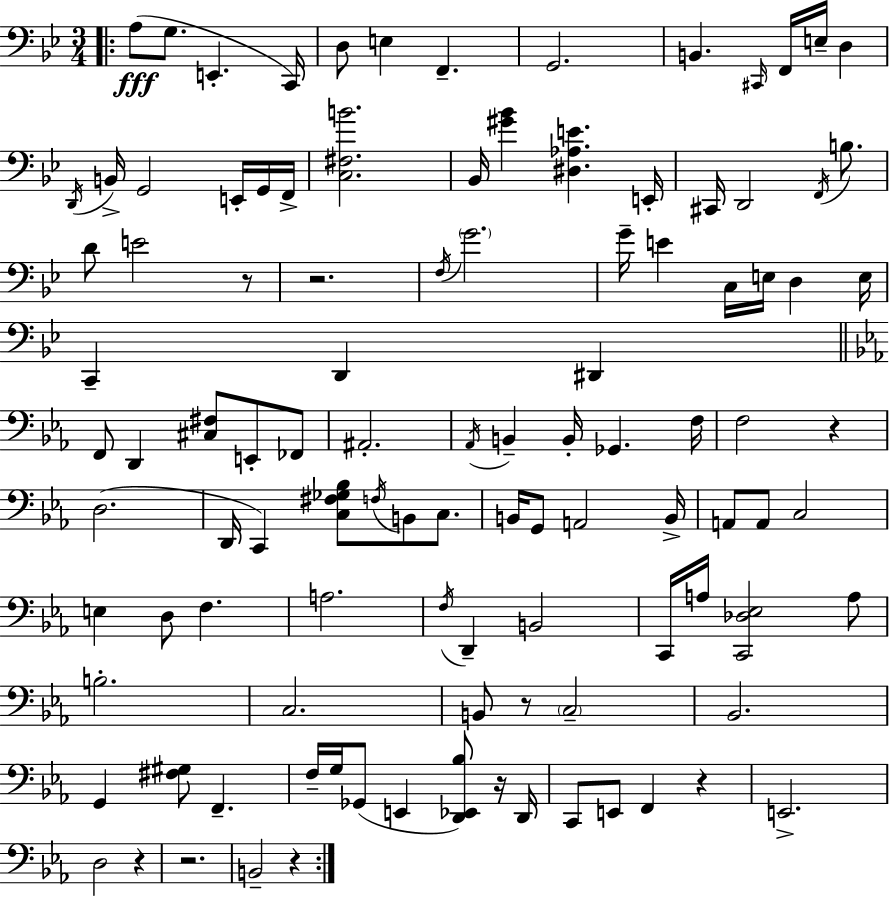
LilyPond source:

{
  \clef bass
  \numericTimeSignature
  \time 3/4
  \key bes \major
  \repeat volta 2 { \bar ".|:" a8(\fff g8. e,4.-. c,16) | d8 e4 f,4.-- | g,2. | b,4. \grace { cis,16 } f,16 e16-- d4 | \break \acciaccatura { d,16 } b,16-> g,2 e,16-. g,16 f,16-> | <c fis b'>2. | bes,16 <gis' bes'>4 <dis aes e'>4. e,16-. | cis,16 d,2 \acciaccatura { f,16 } b8. | \break d'8 e'2 r8 | r2. | \acciaccatura { f16 } \parenthesize g'2. | g'16-- e'4 c16 e16 d4 e16 | \break c,4-- d,4 dis,4 | \bar "||" \break \key ees \major f,8 d,4 <cis fis>8 e,8-. fes,8 | ais,2.-. | \acciaccatura { aes,16 } b,4-- b,16-. ges,4. f16 | f2 r4 | \break d2.( | d,16 c,4) <c fis ges bes>8 \acciaccatura { f16 } b,8 c8. | b,16 g,8 a,2 b,16-> | a,8 a,8 c2 | \break e4 d8 f4. | a2. | \acciaccatura { f16 } d,4-- b,2 | c,16 a16 <c, des ees>2 a8 | \break b2.-. | c2. | b,8 r8 \parenthesize c2-- | bes,2. | \break g,4 <fis gis>8 f,4.-- | f16-- g16 ges,8( e,4 <d, ees, bes>8) r16 d,16 | c,8 e,8 f,4 r4 | e,2.-> | \break d2 r4 | r2. | b,2-- r4 | }
}